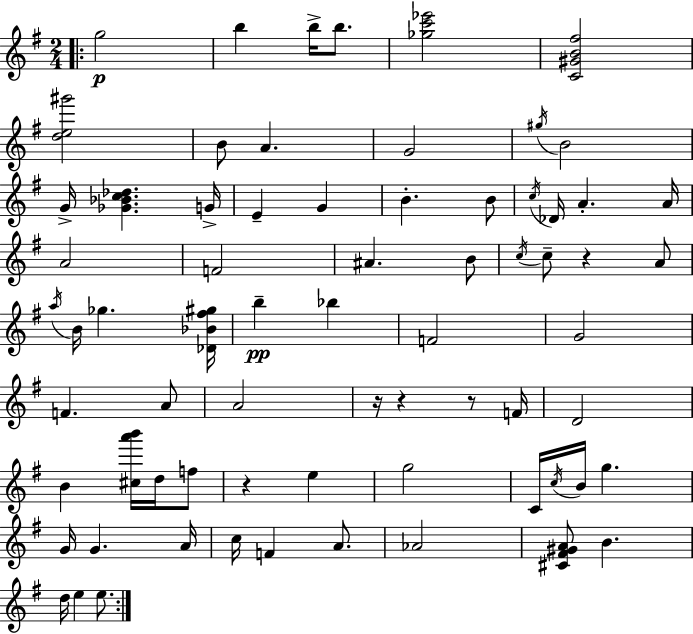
{
  \clef treble
  \numericTimeSignature
  \time 2/4
  \key g \major
  \repeat volta 2 { \bar ".|:" g''2\p | b''4 b''16-> b''8. | <ges'' c''' ees'''>2 | <c' gis' b' fis''>2 | \break <d'' e'' gis'''>2 | b'8 a'4. | g'2 | \acciaccatura { gis''16 } b'2 | \break g'16-> <ges' bes' c'' des''>4. g'16-> | e'4-- g'4 | b'4.-. b'8 | \acciaccatura { c''16 } des'16 a'4.-. a'16 | \break a'2 | f'2 | ais'4. b'8 | \acciaccatura { c''16 } c''8-- r4 a'8 | \break \acciaccatura { a''16 } b'16 ges''4. <des' bes' fis'' gis''>16 | b''4--\pp bes''4 | f'2 | g'2 | \break f'4. a'8 | a'2 | r16 r4 r8 f'16 | d'2 | \break b'4 <cis'' a''' b'''>16 d''16 f''8 | r4 e''4 | g''2 | c'16 \acciaccatura { c''16 } b'16 g''4. | \break g'16 g'4. a'16 | c''16 f'4 a'8. | aes'2 | <cis' fis' gis' a'>8 b'4. | \break d''16 e''4 e''8. | }
}